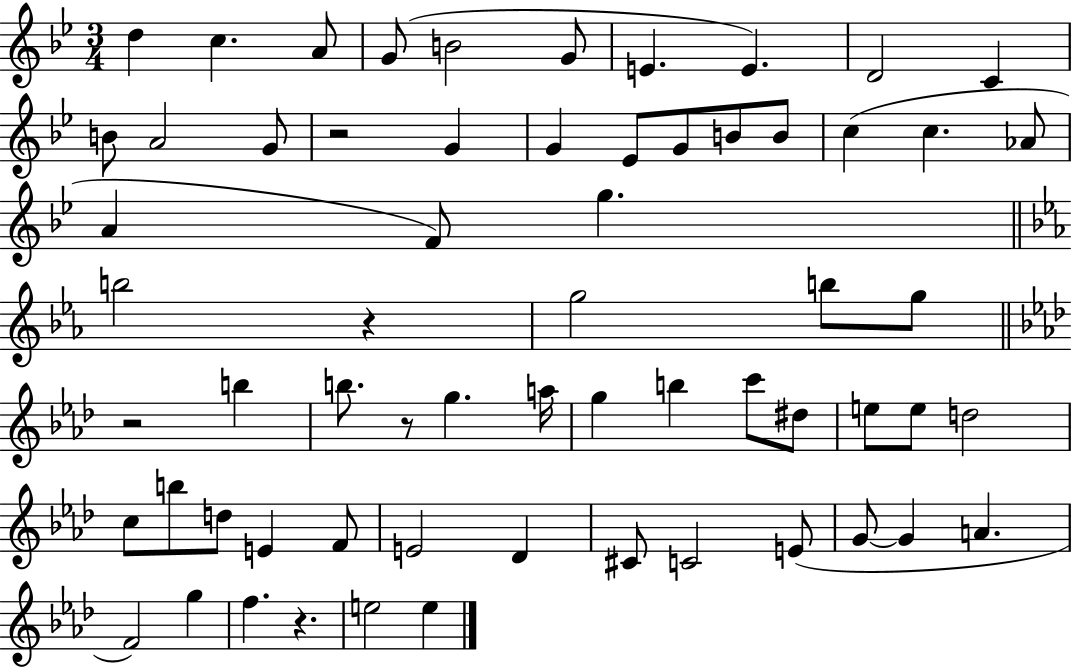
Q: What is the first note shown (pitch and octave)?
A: D5